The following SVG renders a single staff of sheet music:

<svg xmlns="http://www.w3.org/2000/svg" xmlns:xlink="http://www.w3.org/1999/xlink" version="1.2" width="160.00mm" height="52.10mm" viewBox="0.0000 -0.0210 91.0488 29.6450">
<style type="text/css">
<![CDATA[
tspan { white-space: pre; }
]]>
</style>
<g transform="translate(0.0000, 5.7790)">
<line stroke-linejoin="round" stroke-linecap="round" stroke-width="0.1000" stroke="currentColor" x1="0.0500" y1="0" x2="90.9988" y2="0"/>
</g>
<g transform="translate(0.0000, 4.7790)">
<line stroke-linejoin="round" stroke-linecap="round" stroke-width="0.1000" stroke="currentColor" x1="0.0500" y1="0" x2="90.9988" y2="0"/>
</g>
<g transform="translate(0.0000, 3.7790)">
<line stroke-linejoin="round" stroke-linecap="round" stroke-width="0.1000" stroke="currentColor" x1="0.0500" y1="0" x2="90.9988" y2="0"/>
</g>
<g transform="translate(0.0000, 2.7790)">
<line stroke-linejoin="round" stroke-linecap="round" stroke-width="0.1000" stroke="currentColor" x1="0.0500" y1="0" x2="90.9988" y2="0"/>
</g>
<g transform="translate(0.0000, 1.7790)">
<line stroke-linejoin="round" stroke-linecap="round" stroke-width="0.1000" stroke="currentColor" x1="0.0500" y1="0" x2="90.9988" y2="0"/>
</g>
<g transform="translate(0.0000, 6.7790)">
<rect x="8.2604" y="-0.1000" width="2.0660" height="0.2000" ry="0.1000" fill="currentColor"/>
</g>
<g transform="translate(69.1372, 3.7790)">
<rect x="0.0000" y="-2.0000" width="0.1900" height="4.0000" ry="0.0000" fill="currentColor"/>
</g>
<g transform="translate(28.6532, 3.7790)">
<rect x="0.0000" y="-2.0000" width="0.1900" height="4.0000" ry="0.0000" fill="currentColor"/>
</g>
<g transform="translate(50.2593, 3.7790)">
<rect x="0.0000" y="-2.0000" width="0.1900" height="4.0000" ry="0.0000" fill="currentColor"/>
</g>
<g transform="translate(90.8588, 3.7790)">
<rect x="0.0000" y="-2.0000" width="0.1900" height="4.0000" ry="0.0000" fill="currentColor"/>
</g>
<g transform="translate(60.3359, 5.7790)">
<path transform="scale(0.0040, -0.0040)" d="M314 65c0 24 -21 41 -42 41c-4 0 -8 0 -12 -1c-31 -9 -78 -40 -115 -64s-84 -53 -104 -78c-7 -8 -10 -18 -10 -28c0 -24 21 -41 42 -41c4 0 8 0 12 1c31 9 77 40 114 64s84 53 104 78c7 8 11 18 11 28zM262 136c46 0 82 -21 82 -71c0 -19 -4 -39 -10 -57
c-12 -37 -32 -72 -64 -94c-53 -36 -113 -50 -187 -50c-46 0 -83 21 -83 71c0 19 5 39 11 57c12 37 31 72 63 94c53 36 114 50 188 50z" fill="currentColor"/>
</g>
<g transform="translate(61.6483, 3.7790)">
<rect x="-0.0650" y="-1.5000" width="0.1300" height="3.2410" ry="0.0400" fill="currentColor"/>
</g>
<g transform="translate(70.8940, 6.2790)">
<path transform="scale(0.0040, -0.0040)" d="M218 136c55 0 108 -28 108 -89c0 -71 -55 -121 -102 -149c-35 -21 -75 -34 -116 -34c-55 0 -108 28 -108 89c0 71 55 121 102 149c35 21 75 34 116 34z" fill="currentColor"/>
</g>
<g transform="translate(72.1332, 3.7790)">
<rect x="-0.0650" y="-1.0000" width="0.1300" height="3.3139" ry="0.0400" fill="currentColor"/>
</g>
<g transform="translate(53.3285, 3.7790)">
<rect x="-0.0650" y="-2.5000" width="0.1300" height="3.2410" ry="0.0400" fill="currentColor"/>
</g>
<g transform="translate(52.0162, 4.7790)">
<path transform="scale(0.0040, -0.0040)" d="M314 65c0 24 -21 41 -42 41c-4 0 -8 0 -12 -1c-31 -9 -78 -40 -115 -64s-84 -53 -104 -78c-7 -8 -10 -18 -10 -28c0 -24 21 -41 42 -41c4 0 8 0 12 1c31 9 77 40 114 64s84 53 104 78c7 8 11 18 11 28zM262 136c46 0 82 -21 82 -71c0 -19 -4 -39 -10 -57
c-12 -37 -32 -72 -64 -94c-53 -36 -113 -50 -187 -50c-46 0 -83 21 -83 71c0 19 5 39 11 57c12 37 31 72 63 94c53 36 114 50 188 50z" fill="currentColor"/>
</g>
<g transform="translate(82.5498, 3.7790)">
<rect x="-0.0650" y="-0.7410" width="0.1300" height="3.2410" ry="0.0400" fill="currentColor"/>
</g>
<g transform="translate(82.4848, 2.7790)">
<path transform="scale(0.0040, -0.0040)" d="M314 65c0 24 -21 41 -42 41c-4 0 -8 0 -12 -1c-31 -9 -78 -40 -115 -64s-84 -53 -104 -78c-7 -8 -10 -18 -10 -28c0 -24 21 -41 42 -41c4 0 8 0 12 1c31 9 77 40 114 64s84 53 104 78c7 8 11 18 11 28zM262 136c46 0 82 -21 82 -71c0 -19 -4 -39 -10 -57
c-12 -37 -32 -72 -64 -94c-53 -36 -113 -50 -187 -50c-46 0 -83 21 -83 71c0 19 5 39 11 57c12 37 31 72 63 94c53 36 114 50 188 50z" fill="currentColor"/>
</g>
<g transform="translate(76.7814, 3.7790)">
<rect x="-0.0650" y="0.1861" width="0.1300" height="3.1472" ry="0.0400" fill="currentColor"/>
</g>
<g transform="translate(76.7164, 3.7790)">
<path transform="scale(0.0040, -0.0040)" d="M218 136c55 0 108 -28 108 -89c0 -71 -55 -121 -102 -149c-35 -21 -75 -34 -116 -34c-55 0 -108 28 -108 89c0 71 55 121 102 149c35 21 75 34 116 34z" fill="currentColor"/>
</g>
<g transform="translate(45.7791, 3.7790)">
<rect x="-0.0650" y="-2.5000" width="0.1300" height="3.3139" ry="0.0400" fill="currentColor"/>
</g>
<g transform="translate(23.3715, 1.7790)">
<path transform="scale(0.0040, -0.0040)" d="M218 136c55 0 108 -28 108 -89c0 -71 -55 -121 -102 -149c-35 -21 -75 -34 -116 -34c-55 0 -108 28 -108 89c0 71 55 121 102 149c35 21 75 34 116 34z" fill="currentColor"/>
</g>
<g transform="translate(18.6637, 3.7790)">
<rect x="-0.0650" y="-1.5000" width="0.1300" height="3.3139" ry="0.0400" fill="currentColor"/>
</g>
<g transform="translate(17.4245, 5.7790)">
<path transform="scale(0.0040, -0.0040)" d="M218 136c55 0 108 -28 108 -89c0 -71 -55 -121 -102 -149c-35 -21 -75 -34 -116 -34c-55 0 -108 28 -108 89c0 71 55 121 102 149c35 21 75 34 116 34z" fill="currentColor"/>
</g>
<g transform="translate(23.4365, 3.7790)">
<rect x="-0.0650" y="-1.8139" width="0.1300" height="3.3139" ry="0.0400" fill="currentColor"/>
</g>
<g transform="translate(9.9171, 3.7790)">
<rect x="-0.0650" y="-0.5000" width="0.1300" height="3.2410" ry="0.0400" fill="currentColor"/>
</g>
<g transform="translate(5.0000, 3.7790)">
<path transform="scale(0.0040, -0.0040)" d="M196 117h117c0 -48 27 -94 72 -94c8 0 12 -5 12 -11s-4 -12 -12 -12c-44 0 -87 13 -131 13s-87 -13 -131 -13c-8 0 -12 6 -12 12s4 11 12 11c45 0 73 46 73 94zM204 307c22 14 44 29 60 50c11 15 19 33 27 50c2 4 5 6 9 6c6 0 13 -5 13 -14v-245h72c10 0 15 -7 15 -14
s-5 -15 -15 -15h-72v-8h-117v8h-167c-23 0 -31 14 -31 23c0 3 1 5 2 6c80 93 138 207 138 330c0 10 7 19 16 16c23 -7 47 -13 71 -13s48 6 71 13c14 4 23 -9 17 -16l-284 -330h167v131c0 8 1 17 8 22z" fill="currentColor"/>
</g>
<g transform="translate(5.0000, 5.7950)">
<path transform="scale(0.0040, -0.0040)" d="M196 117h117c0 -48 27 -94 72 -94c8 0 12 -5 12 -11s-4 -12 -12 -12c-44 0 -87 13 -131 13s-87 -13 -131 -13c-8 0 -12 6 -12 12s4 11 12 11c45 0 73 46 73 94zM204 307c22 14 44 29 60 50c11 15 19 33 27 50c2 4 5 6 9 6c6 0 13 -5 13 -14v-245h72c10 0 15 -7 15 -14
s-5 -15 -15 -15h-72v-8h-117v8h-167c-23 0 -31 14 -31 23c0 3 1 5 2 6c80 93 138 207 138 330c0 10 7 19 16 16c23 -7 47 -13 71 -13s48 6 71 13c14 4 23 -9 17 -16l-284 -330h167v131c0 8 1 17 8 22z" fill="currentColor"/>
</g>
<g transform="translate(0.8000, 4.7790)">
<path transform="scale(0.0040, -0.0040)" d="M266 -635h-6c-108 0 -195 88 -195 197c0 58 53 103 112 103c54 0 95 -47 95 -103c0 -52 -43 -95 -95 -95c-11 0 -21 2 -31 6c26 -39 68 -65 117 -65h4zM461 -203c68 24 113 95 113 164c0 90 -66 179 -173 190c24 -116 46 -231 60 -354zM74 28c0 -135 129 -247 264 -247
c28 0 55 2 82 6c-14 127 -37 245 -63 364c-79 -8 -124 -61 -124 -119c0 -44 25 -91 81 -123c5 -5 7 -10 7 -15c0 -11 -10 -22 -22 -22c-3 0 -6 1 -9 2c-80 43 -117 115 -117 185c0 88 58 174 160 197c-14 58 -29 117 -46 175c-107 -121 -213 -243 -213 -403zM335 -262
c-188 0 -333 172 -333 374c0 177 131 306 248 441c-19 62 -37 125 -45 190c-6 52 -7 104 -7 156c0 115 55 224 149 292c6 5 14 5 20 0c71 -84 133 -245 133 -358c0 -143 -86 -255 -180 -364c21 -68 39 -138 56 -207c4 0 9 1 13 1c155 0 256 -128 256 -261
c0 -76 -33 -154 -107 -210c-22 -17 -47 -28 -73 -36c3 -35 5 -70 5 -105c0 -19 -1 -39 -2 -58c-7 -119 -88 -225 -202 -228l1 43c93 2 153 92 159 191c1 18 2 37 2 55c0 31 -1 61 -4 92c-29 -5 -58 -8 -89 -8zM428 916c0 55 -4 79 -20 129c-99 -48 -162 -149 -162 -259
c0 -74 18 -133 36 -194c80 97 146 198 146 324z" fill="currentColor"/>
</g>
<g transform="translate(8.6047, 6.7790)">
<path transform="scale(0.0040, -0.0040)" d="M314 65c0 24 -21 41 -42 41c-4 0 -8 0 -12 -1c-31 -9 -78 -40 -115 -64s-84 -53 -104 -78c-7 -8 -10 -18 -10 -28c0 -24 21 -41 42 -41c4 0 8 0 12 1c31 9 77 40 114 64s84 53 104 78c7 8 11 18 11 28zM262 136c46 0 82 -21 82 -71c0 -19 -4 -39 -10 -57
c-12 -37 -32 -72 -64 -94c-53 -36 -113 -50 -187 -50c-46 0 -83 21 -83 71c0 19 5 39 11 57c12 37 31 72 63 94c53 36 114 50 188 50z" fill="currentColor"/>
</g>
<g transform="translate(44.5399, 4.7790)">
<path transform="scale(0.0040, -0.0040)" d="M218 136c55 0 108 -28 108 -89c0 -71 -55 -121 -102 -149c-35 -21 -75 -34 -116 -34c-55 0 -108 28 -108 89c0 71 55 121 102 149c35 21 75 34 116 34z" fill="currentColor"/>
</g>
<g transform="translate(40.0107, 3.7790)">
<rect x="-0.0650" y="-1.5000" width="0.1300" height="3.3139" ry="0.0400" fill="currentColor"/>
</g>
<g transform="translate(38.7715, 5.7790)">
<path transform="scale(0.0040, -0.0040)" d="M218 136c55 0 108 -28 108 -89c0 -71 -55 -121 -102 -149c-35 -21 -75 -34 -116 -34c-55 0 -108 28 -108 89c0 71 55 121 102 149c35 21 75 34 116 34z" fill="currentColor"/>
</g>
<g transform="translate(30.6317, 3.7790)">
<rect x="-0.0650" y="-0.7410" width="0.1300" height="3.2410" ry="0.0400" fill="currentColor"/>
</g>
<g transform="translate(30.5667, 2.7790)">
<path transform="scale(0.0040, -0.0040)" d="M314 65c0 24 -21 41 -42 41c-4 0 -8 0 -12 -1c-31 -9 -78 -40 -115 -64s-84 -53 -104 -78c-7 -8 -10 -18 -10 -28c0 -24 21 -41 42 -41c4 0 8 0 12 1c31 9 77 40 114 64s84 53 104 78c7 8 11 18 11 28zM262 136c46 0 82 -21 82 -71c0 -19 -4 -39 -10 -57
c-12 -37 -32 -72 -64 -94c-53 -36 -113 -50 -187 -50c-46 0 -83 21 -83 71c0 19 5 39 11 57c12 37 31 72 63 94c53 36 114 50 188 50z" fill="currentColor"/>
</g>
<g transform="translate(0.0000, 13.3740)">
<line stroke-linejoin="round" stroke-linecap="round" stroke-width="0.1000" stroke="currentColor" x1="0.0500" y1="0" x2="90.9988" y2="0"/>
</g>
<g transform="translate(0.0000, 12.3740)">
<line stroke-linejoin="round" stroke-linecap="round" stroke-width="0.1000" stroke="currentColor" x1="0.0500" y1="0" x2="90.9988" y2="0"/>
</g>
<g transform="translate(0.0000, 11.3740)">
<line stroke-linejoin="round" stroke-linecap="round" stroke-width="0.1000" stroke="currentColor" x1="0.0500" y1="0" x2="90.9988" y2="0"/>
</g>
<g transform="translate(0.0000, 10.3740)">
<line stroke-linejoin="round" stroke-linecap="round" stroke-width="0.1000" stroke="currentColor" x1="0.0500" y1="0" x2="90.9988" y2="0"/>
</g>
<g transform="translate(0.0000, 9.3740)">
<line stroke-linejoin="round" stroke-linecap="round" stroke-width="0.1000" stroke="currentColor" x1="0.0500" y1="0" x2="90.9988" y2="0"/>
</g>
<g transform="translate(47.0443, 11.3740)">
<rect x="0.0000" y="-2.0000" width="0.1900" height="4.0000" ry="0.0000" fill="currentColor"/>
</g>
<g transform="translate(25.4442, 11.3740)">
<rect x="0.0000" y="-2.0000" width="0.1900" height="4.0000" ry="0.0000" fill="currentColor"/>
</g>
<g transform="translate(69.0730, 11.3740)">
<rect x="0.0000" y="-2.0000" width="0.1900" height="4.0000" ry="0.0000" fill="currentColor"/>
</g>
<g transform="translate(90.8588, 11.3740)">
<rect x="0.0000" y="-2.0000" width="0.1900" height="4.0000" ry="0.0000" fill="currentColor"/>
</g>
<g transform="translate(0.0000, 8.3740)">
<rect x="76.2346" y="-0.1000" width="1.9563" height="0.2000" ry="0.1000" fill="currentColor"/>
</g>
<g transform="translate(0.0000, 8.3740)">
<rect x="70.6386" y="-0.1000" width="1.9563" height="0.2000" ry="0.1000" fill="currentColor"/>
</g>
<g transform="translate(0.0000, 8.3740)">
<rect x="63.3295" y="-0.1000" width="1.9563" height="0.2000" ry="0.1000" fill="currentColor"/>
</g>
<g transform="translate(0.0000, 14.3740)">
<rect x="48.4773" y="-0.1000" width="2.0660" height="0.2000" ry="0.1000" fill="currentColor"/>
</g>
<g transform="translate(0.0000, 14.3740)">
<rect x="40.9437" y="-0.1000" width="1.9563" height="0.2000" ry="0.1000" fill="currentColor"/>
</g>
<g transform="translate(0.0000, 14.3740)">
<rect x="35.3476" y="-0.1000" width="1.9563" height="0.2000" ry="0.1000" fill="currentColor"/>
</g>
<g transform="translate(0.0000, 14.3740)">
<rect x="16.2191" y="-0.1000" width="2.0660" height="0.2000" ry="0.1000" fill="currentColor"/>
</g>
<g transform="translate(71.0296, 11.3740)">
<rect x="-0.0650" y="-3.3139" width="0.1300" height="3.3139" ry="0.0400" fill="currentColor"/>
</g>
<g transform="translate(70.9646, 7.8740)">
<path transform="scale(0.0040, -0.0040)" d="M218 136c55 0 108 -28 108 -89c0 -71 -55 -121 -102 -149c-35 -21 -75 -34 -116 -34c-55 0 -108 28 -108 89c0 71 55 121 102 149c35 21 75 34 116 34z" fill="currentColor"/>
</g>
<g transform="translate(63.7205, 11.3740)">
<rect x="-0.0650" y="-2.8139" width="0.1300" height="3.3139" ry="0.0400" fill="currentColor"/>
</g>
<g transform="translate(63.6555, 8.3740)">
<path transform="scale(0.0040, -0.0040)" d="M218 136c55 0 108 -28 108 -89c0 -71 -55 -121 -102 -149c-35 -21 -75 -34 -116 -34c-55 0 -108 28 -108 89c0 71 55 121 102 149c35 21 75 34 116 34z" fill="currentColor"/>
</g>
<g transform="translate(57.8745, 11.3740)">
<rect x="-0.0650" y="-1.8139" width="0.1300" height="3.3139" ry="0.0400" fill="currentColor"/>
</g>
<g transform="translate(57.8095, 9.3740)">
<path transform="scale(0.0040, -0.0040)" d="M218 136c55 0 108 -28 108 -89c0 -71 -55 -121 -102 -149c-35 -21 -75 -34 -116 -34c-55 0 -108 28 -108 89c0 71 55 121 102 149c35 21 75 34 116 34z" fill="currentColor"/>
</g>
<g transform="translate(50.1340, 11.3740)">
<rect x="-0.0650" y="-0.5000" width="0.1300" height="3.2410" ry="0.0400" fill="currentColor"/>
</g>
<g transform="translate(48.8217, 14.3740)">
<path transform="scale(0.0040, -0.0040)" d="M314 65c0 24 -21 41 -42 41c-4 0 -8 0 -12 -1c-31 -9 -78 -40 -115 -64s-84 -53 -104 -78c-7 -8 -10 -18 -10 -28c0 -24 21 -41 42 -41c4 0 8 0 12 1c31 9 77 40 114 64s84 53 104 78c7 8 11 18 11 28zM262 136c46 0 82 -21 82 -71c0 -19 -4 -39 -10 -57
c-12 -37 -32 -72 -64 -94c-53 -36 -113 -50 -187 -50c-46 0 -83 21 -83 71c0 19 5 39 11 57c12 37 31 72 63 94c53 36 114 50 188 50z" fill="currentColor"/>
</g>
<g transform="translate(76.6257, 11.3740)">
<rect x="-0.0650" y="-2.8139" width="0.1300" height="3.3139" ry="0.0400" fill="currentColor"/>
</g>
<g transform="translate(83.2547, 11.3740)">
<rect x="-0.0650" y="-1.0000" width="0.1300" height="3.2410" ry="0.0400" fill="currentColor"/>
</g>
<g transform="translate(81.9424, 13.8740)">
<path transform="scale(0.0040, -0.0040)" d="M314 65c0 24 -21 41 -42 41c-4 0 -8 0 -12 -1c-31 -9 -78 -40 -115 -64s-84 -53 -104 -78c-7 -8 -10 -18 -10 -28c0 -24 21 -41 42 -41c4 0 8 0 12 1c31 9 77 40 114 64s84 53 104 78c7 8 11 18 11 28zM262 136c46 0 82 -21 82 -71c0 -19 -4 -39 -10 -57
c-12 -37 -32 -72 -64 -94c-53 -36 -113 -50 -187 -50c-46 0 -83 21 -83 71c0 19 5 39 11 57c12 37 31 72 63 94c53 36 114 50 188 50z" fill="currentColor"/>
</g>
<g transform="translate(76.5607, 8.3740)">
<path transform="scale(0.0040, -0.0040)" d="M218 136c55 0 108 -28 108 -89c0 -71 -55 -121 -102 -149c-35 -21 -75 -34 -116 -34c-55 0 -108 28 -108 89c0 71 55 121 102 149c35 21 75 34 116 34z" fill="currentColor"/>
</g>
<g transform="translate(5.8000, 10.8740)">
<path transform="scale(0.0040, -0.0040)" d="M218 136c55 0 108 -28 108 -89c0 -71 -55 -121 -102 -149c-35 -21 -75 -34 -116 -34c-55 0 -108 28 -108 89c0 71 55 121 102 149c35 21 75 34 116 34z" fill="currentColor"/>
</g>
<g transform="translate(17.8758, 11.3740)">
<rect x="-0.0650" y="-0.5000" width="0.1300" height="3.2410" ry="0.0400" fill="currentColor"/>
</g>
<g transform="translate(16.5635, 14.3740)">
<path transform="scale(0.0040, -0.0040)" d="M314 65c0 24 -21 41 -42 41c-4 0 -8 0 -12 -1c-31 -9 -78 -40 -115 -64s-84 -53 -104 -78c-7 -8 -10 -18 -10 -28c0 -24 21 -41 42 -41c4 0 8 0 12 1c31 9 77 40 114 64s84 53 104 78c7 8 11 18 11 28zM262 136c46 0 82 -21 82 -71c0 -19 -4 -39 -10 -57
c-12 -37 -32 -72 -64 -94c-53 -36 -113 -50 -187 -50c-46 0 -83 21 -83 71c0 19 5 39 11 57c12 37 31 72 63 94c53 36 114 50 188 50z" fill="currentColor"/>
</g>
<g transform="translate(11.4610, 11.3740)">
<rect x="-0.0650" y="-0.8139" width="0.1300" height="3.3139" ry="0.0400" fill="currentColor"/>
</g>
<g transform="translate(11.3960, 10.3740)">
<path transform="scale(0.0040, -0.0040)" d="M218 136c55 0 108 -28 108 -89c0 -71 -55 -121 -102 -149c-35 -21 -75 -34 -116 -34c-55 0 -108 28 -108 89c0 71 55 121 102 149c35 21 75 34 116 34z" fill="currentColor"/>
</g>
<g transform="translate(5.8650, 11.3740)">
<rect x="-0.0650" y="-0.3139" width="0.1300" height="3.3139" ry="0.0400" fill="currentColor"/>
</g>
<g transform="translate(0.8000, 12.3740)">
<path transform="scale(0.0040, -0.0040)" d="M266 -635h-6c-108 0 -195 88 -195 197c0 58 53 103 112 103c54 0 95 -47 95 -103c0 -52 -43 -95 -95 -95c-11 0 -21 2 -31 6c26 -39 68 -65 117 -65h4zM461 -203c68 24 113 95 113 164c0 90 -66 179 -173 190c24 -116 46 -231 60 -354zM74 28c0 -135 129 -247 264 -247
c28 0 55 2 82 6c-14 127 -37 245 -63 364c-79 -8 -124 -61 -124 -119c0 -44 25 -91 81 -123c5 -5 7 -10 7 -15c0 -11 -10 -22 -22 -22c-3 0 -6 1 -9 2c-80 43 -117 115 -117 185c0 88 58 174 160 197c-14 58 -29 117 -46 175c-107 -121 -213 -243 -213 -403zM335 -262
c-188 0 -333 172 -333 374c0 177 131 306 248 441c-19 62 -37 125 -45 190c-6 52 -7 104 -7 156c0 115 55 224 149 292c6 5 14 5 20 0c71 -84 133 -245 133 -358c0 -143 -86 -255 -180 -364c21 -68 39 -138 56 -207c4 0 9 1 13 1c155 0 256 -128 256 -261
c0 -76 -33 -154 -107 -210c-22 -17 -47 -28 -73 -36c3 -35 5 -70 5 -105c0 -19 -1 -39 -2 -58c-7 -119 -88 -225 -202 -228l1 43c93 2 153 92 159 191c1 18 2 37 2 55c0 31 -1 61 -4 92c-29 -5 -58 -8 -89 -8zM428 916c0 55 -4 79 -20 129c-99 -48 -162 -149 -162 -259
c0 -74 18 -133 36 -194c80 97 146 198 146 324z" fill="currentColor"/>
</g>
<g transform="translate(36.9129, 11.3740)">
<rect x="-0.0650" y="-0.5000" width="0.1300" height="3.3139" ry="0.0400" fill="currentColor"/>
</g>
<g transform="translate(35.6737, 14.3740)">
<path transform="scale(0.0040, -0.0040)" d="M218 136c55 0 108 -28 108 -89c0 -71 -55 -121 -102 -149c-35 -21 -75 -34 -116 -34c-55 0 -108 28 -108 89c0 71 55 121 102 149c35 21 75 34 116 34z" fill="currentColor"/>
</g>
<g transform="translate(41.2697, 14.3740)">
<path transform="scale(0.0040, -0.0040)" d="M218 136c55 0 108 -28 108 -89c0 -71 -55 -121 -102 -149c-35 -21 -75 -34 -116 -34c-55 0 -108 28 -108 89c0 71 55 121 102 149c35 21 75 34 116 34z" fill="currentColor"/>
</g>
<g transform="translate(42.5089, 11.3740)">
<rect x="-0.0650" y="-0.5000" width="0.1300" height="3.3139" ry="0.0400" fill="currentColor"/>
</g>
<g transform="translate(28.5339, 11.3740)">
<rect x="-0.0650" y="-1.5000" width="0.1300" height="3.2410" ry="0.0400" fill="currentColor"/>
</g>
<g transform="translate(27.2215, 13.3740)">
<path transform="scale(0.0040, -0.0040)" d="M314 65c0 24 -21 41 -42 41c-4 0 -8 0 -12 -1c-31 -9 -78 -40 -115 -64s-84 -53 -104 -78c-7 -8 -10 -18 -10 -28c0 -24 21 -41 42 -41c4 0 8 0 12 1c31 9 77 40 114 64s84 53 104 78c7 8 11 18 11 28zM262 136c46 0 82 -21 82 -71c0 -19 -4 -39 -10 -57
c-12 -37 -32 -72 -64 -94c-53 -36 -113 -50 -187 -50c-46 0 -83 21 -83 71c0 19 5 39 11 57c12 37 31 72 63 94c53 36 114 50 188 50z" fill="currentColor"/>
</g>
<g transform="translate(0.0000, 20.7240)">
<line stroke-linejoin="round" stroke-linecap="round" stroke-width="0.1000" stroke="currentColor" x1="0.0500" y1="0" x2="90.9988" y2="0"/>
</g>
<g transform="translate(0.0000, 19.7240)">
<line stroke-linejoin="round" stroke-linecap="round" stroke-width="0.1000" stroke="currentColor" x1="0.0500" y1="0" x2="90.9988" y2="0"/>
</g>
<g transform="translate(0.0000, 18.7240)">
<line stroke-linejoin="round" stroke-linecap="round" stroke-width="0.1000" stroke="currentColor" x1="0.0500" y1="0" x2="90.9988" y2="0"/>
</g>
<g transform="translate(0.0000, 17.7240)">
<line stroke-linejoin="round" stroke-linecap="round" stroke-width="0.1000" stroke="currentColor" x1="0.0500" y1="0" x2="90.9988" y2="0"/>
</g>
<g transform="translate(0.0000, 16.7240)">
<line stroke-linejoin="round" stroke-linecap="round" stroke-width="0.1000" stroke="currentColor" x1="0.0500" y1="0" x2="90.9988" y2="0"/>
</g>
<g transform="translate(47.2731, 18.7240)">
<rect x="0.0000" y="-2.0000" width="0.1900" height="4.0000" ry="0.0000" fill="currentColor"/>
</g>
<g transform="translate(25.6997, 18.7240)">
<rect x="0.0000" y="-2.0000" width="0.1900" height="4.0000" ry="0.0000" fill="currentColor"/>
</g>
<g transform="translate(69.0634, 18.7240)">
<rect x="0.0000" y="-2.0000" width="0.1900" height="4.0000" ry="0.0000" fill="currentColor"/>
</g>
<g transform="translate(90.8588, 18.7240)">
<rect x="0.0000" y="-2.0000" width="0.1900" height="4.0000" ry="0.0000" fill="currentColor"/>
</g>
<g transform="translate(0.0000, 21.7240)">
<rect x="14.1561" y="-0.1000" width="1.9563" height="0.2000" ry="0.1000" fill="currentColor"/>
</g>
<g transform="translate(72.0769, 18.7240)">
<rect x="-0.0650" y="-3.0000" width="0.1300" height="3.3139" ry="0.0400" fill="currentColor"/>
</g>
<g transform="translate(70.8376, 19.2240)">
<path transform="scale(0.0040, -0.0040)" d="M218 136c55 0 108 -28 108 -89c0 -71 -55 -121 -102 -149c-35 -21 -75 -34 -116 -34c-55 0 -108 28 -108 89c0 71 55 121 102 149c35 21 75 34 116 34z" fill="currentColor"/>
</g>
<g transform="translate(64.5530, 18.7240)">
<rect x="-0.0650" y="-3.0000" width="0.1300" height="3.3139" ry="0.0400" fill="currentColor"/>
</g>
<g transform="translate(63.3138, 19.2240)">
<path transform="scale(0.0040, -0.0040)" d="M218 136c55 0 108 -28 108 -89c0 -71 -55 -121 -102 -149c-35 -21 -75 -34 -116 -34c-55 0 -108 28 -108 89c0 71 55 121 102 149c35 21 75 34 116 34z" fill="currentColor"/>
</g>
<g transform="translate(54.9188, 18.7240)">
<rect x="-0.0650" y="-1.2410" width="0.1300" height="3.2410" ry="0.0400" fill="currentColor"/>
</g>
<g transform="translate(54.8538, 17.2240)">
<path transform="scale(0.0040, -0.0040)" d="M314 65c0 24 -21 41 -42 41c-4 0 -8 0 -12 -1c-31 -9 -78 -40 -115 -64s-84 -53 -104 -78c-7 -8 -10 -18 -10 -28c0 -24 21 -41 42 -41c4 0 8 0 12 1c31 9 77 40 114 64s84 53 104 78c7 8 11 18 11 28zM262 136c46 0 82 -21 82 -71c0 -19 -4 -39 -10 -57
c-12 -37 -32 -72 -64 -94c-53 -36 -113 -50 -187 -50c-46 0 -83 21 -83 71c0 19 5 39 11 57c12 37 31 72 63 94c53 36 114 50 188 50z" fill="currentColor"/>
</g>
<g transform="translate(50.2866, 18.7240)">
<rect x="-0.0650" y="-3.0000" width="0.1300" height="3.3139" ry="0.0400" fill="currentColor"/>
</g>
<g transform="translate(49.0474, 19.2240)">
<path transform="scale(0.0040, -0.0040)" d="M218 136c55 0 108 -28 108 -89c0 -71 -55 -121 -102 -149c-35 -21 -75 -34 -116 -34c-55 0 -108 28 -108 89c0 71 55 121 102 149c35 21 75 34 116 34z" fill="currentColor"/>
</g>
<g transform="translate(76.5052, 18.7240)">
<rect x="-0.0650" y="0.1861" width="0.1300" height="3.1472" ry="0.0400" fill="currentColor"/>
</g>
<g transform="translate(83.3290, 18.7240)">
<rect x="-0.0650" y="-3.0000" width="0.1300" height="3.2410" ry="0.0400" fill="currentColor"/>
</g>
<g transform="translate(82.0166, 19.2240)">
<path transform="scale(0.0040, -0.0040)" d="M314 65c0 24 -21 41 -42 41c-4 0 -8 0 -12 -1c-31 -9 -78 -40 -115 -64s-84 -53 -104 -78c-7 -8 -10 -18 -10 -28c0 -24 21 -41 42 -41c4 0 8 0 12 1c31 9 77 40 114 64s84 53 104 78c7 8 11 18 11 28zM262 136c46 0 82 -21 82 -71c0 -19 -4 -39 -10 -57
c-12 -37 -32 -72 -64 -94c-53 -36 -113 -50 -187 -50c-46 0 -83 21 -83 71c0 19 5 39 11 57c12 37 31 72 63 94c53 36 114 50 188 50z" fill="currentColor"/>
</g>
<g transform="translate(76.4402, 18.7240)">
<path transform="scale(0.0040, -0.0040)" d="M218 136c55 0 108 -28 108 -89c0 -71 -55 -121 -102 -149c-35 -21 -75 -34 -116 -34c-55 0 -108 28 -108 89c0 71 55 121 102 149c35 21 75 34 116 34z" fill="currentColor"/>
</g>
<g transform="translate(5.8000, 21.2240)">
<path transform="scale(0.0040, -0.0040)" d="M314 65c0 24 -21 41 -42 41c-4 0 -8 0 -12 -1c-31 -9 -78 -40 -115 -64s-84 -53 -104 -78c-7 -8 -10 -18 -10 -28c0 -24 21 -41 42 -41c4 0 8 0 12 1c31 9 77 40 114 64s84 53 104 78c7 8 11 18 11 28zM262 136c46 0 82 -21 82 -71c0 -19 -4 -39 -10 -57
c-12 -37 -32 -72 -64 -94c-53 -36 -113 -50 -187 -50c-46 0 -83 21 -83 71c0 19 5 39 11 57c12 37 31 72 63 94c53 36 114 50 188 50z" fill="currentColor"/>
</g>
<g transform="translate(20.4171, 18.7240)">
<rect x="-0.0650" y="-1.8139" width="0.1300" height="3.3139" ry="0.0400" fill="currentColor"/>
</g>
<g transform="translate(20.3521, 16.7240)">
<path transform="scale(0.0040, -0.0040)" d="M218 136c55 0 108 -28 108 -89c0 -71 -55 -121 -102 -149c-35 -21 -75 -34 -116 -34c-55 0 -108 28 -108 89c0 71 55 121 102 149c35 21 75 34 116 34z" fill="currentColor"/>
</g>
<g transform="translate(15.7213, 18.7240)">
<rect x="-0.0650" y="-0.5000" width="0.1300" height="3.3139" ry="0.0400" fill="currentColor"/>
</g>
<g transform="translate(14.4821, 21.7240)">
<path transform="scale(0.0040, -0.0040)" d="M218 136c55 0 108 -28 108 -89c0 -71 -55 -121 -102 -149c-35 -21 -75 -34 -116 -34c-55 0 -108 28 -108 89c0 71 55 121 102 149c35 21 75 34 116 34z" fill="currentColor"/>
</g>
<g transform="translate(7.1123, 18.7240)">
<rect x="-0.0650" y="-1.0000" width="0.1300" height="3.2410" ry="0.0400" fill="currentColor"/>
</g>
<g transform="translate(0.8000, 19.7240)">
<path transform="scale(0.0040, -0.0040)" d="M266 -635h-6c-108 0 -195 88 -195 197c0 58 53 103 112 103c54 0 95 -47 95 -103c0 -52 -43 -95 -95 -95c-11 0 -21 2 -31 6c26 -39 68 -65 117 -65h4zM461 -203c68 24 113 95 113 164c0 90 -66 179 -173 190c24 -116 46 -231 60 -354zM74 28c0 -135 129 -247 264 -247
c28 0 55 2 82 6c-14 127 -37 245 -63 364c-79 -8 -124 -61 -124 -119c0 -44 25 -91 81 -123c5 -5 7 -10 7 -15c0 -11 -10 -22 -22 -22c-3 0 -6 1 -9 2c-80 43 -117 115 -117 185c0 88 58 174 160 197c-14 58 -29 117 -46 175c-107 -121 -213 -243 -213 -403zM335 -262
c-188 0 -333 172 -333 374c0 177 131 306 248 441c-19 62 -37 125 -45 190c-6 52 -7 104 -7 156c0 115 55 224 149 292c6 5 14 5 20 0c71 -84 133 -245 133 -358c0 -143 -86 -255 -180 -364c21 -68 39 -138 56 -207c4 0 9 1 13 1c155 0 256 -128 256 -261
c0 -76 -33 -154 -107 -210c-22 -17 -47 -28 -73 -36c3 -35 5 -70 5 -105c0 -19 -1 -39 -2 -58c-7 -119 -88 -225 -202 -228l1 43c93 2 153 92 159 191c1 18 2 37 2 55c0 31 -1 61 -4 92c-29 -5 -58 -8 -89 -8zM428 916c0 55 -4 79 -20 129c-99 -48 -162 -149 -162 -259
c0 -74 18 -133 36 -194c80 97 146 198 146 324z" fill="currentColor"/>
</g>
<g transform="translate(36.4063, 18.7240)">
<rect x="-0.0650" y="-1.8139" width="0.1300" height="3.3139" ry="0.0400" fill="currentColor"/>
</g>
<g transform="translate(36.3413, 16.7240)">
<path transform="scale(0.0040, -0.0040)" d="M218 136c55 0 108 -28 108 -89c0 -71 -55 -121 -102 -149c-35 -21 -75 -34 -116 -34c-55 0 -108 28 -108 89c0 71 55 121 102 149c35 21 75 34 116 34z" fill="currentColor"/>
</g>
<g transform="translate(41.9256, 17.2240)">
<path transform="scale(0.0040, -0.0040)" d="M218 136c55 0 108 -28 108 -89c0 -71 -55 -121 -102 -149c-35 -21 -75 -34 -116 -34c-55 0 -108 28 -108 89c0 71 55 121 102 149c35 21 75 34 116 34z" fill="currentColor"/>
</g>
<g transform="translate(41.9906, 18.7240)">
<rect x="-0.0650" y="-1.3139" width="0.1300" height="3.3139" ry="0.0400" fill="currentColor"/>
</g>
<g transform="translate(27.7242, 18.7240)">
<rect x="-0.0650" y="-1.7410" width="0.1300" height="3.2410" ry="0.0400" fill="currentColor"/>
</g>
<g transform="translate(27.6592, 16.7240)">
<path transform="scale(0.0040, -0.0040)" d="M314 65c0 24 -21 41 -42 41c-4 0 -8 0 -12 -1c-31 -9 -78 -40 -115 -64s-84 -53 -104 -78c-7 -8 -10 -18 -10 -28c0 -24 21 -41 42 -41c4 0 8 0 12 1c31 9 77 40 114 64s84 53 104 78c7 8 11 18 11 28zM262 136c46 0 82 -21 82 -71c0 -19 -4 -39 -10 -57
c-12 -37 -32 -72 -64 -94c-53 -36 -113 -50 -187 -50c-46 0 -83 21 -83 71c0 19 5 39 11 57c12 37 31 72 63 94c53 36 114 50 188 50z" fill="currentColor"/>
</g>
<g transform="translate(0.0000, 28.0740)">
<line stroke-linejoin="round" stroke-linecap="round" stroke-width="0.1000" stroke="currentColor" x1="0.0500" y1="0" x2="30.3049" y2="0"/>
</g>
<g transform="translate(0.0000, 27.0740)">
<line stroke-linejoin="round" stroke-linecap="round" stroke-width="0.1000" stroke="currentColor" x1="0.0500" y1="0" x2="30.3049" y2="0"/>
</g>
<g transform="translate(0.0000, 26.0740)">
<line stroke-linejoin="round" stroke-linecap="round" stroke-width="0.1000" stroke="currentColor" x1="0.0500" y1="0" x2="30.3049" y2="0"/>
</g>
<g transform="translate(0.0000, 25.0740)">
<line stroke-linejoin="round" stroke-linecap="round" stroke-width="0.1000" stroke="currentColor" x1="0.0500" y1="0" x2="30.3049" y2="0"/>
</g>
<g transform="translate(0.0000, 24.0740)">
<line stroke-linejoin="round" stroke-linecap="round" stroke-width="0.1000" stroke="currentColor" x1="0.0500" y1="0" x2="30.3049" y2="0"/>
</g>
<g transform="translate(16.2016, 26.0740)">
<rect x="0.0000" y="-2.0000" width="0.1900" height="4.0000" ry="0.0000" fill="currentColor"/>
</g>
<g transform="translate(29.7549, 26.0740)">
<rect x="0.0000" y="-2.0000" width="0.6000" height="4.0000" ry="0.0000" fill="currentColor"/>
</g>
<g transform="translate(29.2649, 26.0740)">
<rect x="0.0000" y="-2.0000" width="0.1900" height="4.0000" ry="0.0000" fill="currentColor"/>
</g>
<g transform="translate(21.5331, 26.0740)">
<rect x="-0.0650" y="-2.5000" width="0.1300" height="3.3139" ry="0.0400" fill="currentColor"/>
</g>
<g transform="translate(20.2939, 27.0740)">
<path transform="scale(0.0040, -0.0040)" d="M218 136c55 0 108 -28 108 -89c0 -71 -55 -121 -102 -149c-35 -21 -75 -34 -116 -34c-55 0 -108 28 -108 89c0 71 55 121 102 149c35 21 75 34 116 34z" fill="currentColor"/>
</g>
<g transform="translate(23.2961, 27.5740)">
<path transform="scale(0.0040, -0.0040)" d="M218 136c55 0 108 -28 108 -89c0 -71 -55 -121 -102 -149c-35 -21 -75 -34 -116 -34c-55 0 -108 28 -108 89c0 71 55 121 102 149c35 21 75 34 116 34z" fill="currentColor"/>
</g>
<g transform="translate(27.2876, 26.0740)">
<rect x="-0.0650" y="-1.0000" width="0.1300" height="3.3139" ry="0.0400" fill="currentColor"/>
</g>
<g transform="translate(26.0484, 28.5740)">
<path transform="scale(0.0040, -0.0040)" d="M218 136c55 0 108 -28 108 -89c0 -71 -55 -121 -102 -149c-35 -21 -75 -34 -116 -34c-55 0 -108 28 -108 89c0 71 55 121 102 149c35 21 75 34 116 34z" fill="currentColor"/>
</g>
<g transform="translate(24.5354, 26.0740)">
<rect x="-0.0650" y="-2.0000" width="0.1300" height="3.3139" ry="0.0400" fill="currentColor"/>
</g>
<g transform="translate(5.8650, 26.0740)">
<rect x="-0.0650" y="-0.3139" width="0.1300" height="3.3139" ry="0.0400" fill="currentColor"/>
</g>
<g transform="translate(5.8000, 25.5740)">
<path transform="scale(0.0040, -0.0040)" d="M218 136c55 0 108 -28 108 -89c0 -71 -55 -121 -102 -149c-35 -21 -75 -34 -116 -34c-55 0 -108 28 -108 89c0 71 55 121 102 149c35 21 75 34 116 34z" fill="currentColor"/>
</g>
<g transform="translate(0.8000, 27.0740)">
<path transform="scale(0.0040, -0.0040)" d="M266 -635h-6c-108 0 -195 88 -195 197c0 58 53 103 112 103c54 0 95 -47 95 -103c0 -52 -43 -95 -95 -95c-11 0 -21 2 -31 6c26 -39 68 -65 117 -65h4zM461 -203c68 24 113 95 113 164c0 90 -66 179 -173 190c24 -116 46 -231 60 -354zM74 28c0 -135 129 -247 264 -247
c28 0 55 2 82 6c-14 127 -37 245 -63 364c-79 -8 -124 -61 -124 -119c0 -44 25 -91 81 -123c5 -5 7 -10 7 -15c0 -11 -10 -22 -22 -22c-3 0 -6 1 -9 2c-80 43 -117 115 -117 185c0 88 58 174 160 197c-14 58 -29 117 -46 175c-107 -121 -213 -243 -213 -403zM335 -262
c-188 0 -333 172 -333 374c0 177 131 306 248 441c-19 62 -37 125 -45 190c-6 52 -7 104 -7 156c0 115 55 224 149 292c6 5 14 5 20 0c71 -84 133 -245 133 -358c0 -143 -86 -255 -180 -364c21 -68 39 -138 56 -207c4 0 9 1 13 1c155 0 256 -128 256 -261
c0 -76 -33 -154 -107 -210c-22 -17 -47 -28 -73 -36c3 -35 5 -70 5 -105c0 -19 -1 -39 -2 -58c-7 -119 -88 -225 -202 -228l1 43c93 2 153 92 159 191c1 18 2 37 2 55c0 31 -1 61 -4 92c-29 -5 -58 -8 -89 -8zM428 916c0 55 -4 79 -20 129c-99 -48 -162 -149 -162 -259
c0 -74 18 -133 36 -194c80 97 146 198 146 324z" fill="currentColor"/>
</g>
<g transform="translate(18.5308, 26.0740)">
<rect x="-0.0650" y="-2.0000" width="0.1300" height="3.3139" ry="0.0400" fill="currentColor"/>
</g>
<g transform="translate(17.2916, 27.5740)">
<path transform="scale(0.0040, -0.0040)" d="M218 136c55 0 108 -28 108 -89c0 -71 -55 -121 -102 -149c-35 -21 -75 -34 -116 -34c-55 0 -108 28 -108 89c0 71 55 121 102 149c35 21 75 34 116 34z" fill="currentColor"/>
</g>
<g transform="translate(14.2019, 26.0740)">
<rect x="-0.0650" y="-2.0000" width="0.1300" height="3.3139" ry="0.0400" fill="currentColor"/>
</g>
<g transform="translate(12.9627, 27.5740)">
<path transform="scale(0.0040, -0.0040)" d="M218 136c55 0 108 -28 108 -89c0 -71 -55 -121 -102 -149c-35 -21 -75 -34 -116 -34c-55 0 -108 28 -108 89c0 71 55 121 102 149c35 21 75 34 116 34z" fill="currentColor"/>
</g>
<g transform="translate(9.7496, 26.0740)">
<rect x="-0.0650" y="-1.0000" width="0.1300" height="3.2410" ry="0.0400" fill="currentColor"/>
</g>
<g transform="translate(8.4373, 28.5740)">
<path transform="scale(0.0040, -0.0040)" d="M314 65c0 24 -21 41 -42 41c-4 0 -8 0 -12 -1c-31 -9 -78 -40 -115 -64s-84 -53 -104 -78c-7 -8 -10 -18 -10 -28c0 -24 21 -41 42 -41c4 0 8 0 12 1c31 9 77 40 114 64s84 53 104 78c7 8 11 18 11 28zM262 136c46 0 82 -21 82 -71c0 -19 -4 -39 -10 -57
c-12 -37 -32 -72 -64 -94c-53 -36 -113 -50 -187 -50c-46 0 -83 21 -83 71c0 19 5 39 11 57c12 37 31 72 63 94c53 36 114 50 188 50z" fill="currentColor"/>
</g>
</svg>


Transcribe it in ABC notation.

X:1
T:
M:4/4
L:1/8
K:C
C4 E2 f2 | d4 E2 G2 | G4 E4 | D2 B2 d4 |
c2 d2 C4 | E4 C2 C2 | C4 f2 a2 | b2 a2 D4 |
D4 C2 f2 | f4 f2 e2 | A2 e4 A2 | A2 B2 A4 |
c2 D4 F2 | F2 G2 F2 D2 |]